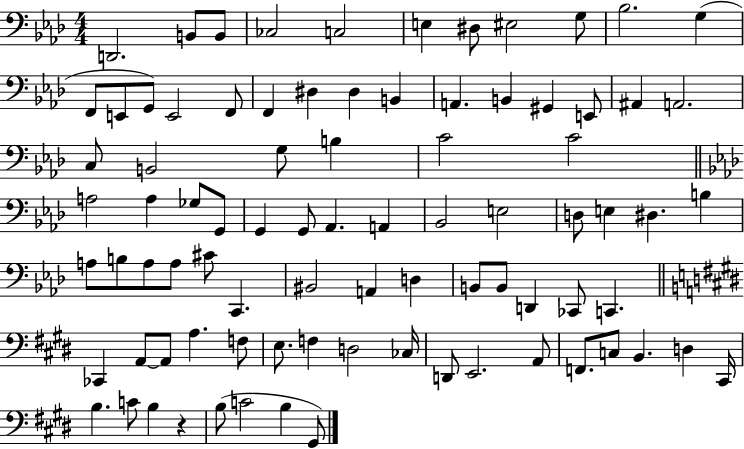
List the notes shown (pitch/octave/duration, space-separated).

D2/h. B2/e B2/e Cb3/h C3/h E3/q D#3/e E#3/h G3/e Bb3/h. G3/q F2/e E2/e G2/e E2/h F2/e F2/q D#3/q D#3/q B2/q A2/q. B2/q G#2/q E2/e A#2/q A2/h. C3/e B2/h G3/e B3/q C4/h C4/h A3/h A3/q Gb3/e G2/e G2/q G2/e Ab2/q. A2/q Bb2/h E3/h D3/e E3/q D#3/q. B3/q A3/e B3/e A3/e A3/e C#4/e C2/q. B#2/h A2/q D3/q B2/e B2/e D2/q Cb2/e C2/q. Cb2/q A2/e A2/e A3/q. F3/e E3/e. F3/q D3/h Cb3/s D2/e E2/h. A2/e F2/e. C3/e B2/q. D3/q C#2/s B3/q. C4/e B3/q R/q B3/e C4/h B3/q G#2/e